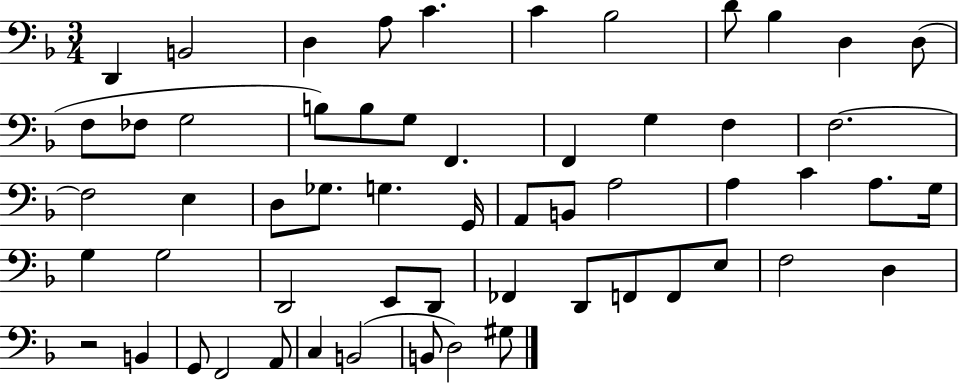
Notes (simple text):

D2/q B2/h D3/q A3/e C4/q. C4/q Bb3/h D4/e Bb3/q D3/q D3/e F3/e Fb3/e G3/h B3/e B3/e G3/e F2/q. F2/q G3/q F3/q F3/h. F3/h E3/q D3/e Gb3/e. G3/q. G2/s A2/e B2/e A3/h A3/q C4/q A3/e. G3/s G3/q G3/h D2/h E2/e D2/e Fb2/q D2/e F2/e F2/e E3/e F3/h D3/q R/h B2/q G2/e F2/h A2/e C3/q B2/h B2/e D3/h G#3/e